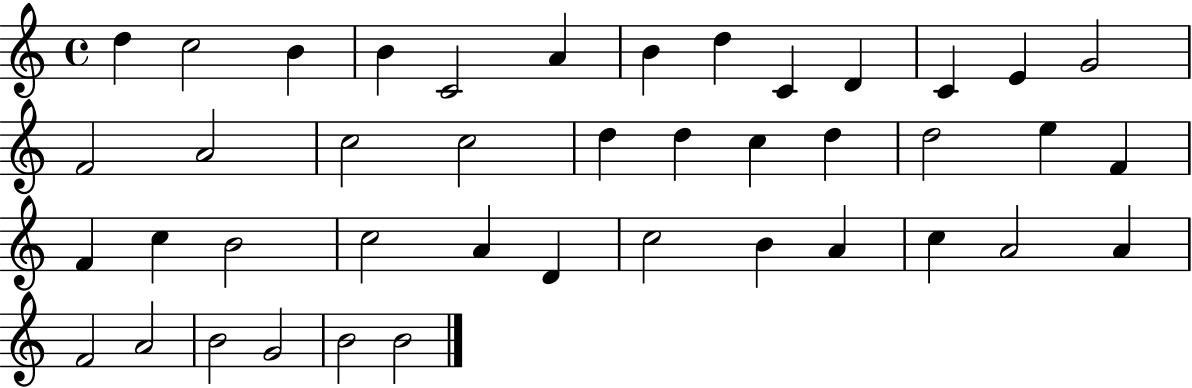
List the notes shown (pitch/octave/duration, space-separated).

D5/q C5/h B4/q B4/q C4/h A4/q B4/q D5/q C4/q D4/q C4/q E4/q G4/h F4/h A4/h C5/h C5/h D5/q D5/q C5/q D5/q D5/h E5/q F4/q F4/q C5/q B4/h C5/h A4/q D4/q C5/h B4/q A4/q C5/q A4/h A4/q F4/h A4/h B4/h G4/h B4/h B4/h